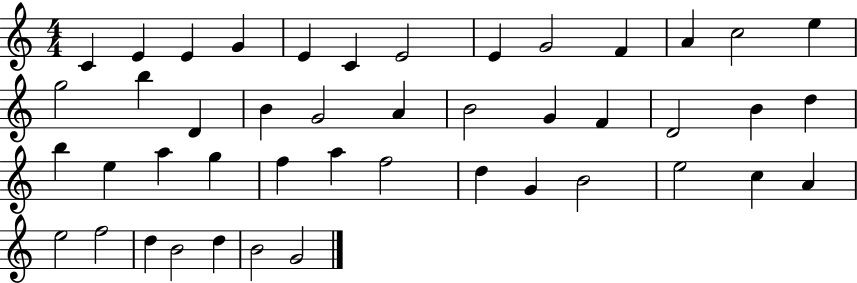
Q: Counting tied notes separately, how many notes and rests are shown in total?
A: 45